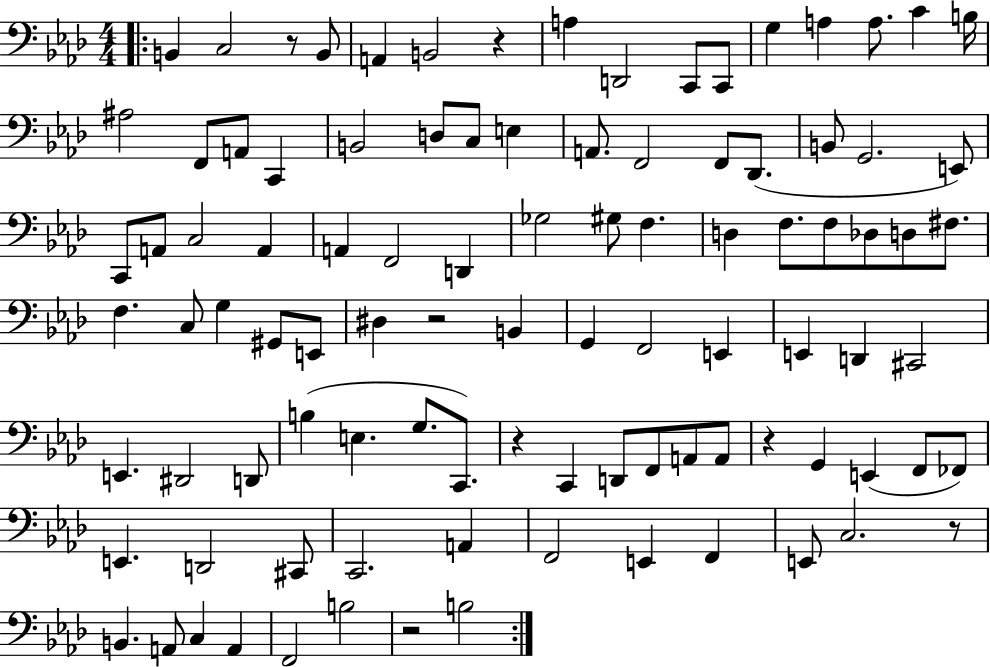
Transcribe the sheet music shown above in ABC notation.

X:1
T:
M:4/4
L:1/8
K:Ab clef=bass
|: =B,,2 C,4 z =B,, | =A,,2 =B,,4 z2 | =A,2 =D,,4 C,, C,, | G,2 =A,2 =A,3/2 C2 =B,/2 |
^A,4 F,, =A,, C,,2 | =B,,4 =D, C, =E,2 | =A,,3/2 F,,4 F,, (D,,3/2 | =B,, G,,6 =E,,) |
C,, =A,, C,4 =A,,2 | =A,,2 F,,4 =D,,2 | _G,4 ^G, F,3 | =D,2 F,3/2 F, _D, =D, ^F,3/2 |
F,3 C, G,2 ^G,, =E,, | ^D,2 z4 =B,,2 | G,,2 F,,4 =E,,2 | =E,,2 =D,,2 ^C,,4 |
=E,,3 ^D,,4 =D,, | (=B,2 =E,3 G,3/2 C,,3/2) | z2 C,,2 =D,, F,, =A,, =A,, | z2 G,,2 (=E,,2 F,, _F,,) |
=E,,3 =D,,4 ^C,, | C,,6 =A,,2 | F,,4 =E,,2 F,,2 | =E,, C,6 z |
=B,,3 =A,, C,2 =A,,2 | F,,4 =B,4 | z4 =B,4 :|